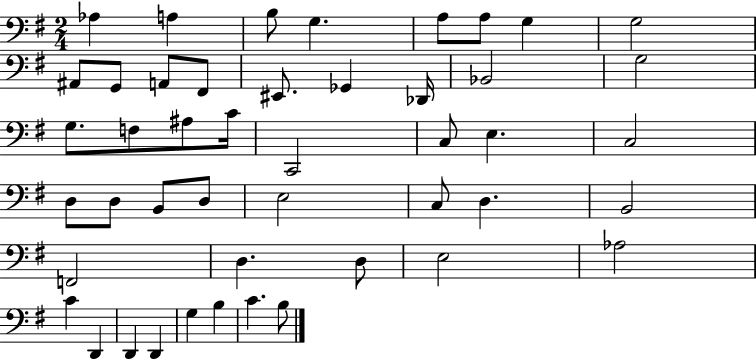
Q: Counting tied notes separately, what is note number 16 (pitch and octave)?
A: Bb2